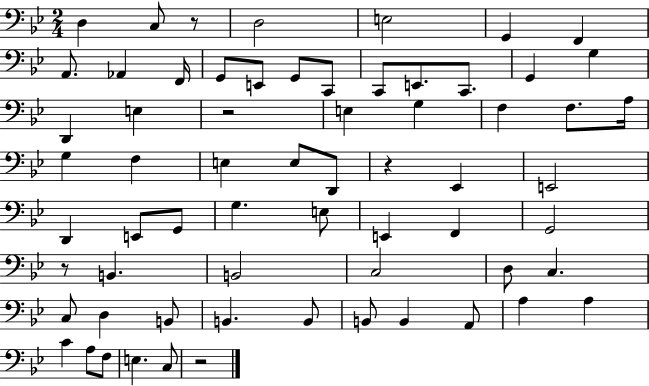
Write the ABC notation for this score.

X:1
T:
M:2/4
L:1/8
K:Bb clef=bass
D,2 C, z | D,4 | =E,4 | G,,2 F,,2 |
A,,3/2 _A,,2 F,,/2 | G,, =E,, G,, C,, | C,, =E,,3/2 C,,3/2 | G,,2 G,2 |
D,,2 =E,2 | z4 | =E,2 G,2 | F,2 F,3/2 A,/2 |
G,2 F,2 | =E,2 =E, D,, | z2 E,,2 | =E,,4 |
D,,2 =E,, G,, | G,3 =E, | =E,,2 F,,2 | G,,4 |
z =B,,3 | =B,,4 | C,4 | D, C,3 |
C, D,2 =B,, | =B,,3 =B,, | =B,, =B,,2 A,, | A,2 A,2 |
C2 A, F, | =E,3 C, | z4 |]